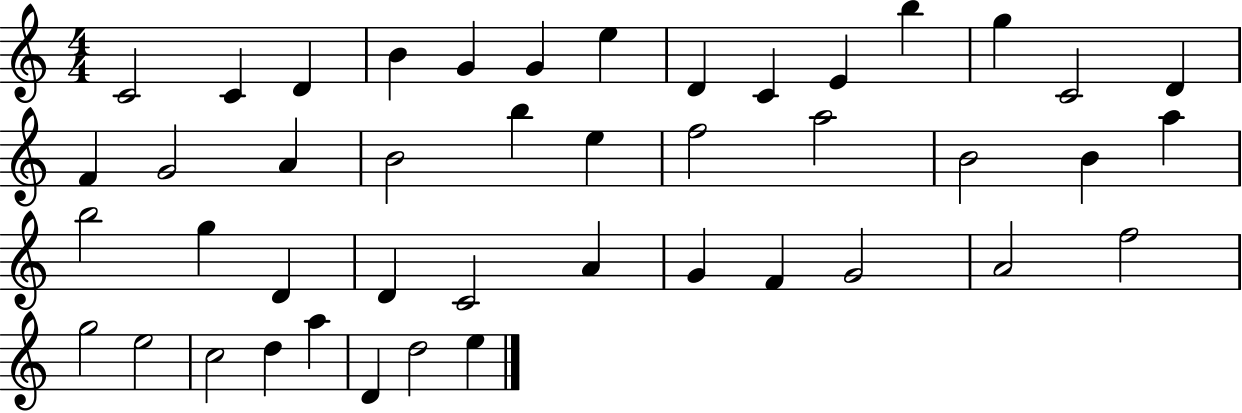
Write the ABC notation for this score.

X:1
T:
M:4/4
L:1/8
K:C
C4 C2 D2 | B2 G2 G2 e2 | D2 C2 E2 b2 | g2 C4 D2 |
F2 G4 A2 | B4 b2 e2 | f4 a4 | B4 B2 a2 |
b4 g2 D2 | D2 C4 A2 | G2 F2 G4 | A4 f4 |
g4 e4 | c4 d2 a2 | D2 d4 e2 |]